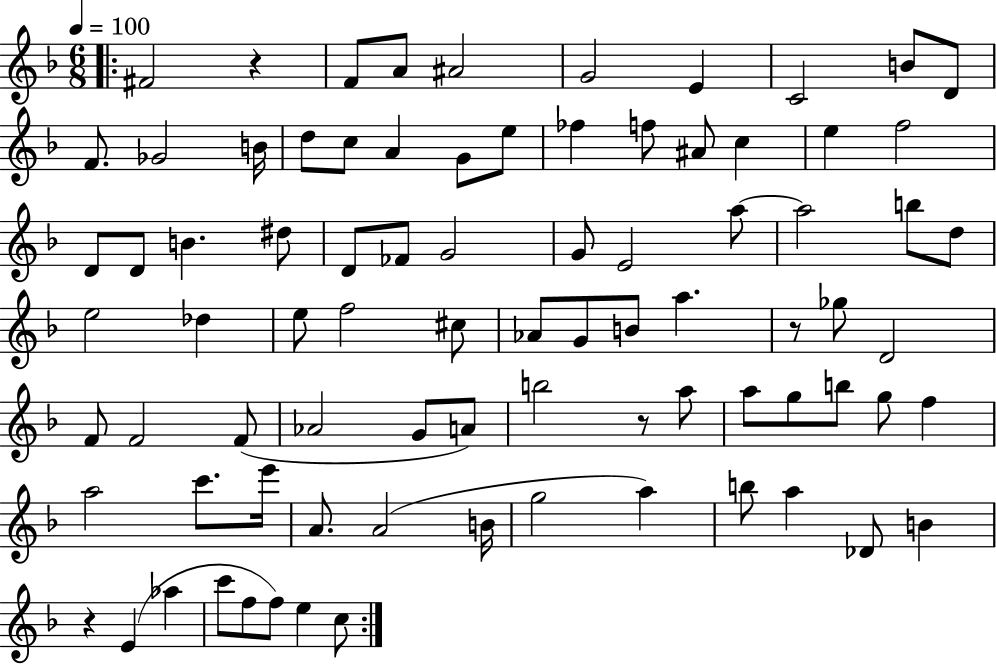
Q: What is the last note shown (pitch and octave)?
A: C5